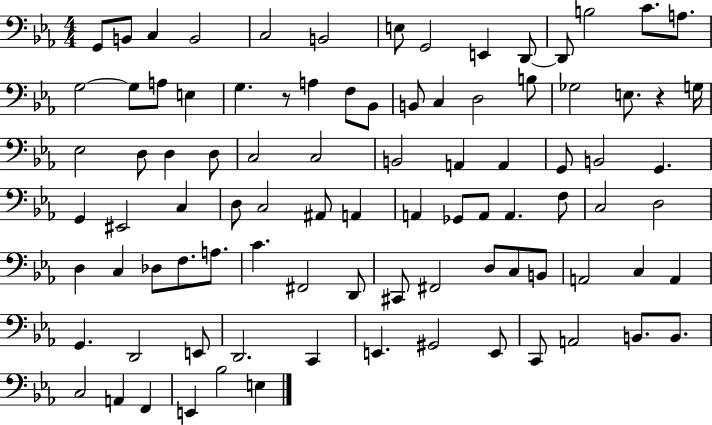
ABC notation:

X:1
T:
M:4/4
L:1/8
K:Eb clef=bass
G,, =B,, C,2 =B,,4 | C,4 =B,,4 | =E, G,,4 =E,,2 D,,- | D,, =B,4 C3/2 =A,3/2 |
G,4- G, =A, =E,2 | G,3 z =A,2 F, B,, | =B,, C,2 D,4 =B, | _G,4 =E,3/2 z2 =G,/2 |
E,4 D, D,2 D, | C,4 C,4 | =B,,4 =A,,2 =A,,2 | G,, =B,,4 G,,3 |
G,,2 ^E,,4 C,2 | D, C,4 ^A,, =A,,2 | =A,,2 _G,, =A,, =A,,3 F, | C,4 D,4 |
D,2 C,2 _D, F,3/2 =A,3/2 | C3 ^F,,4 D,, | ^C,, ^F,,4 D, =C, =B,, | =A,,4 C,2 =A,,2 |
G,,3 D,,4 =E,, | D,,6 C,,2 | =E,,3 ^G,,4 =E,, | C,, =A,,4 =B,,3/2 =B,,3/2 |
C,4 =A,,2 F,,2 | =E,,2 B,4 =E,2 |]